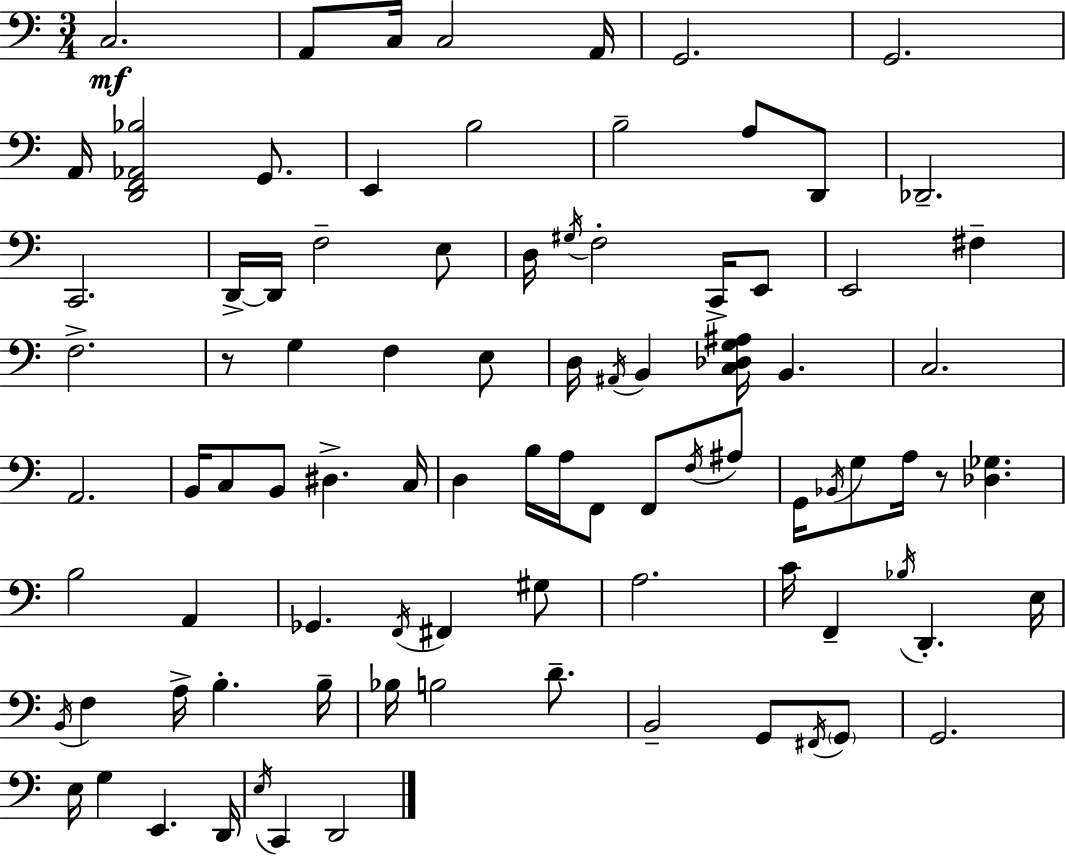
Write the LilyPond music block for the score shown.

{
  \clef bass
  \numericTimeSignature
  \time 3/4
  \key c \major
  c2.\mf | a,8 c16 c2 a,16 | g,2. | g,2. | \break a,16 <d, f, aes, bes>2 g,8. | e,4 b2 | b2-- a8 d,8 | des,2.-- | \break c,2. | d,16->~ d,16 f2-- e8 | d16 \acciaccatura { gis16 } f2-. c,16-> e,8 | e,2 fis4-- | \break f2.-> | r8 g4 f4 e8 | d16 \acciaccatura { ais,16 } b,4 <c des g ais>16 b,4. | c2. | \break a,2. | b,16 c8 b,8 dis4.-> c16 | d4 b16 a16 f,8 f,8 \acciaccatura { f16 } ais8 | g,16 \acciaccatura { bes,16 } g8 a16 r8 <des ges>4. | \break b2 a,4 | ges,4. \acciaccatura { f,16 } fis,4 gis8 | a2. | c'16 f,4-- \acciaccatura { bes16 } d,4.-. e16 | \break \acciaccatura { b,16 } f4 a16-> b4.-. b16-- | bes16 b2 d'8.-- | b,2-- g,8 \acciaccatura { fis,16 } \parenthesize g,8 | g,2. | \break e16 g4 e,4. d,16 | \acciaccatura { e16 } c,4 d,2 | \bar "|."
}